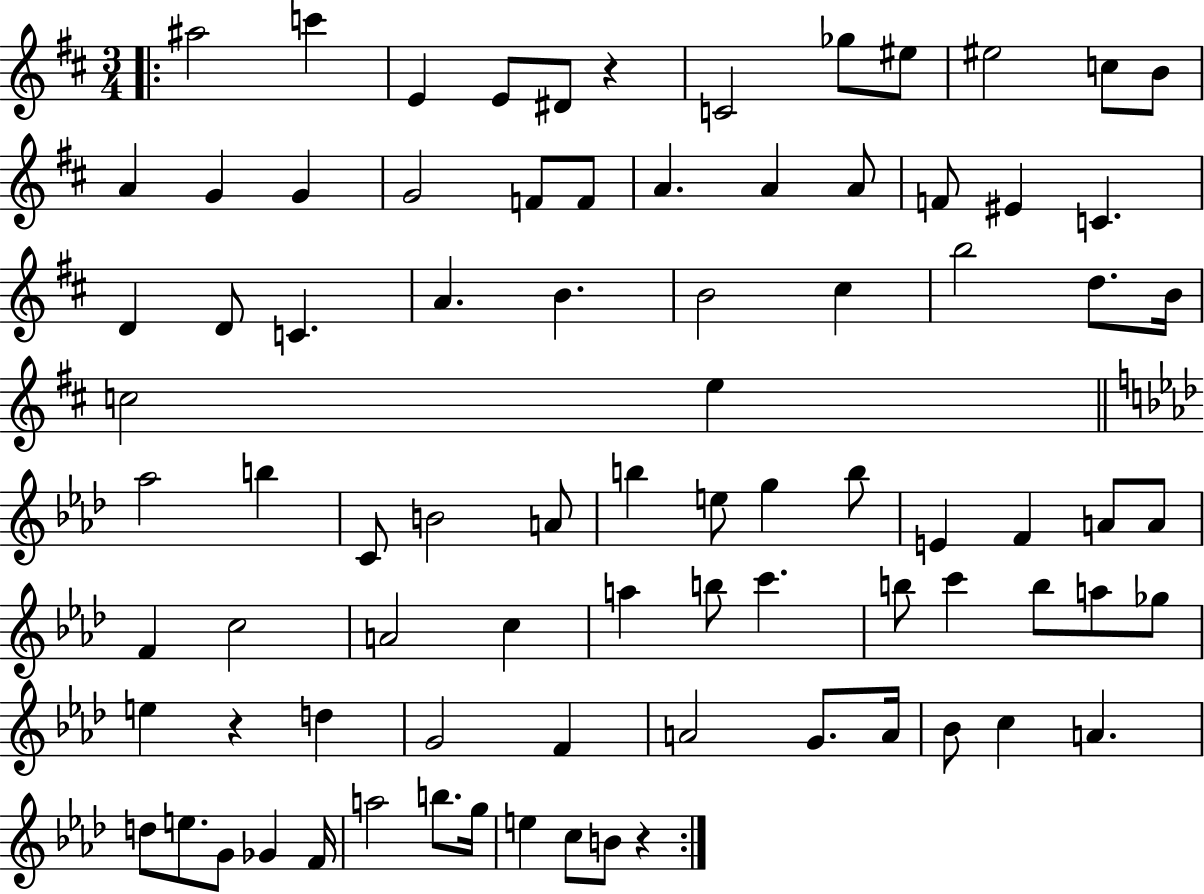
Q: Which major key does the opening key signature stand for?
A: D major